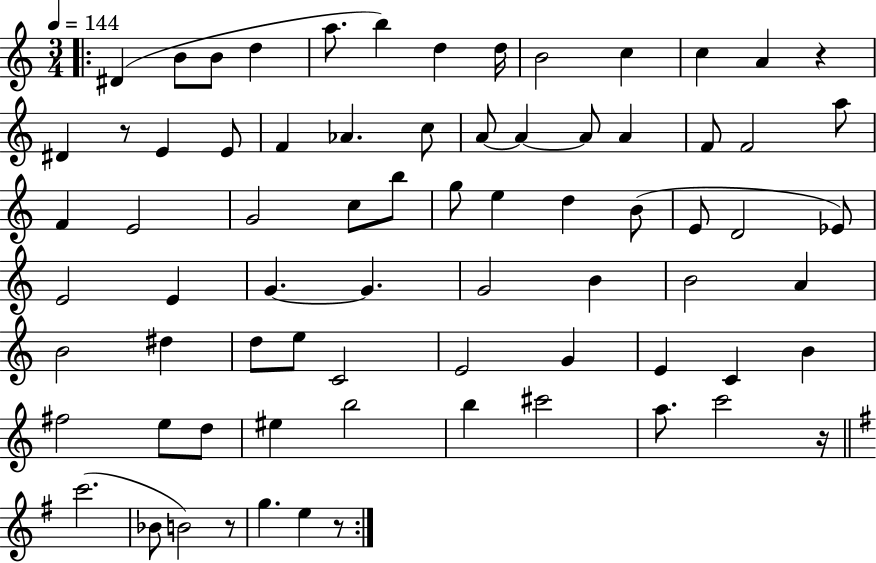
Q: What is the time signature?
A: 3/4